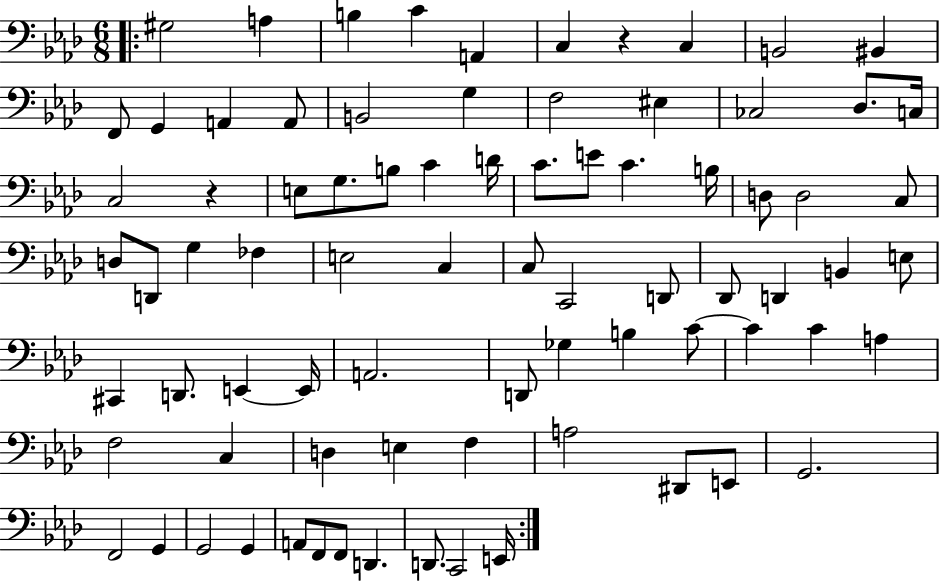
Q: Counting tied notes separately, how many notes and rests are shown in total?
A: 80